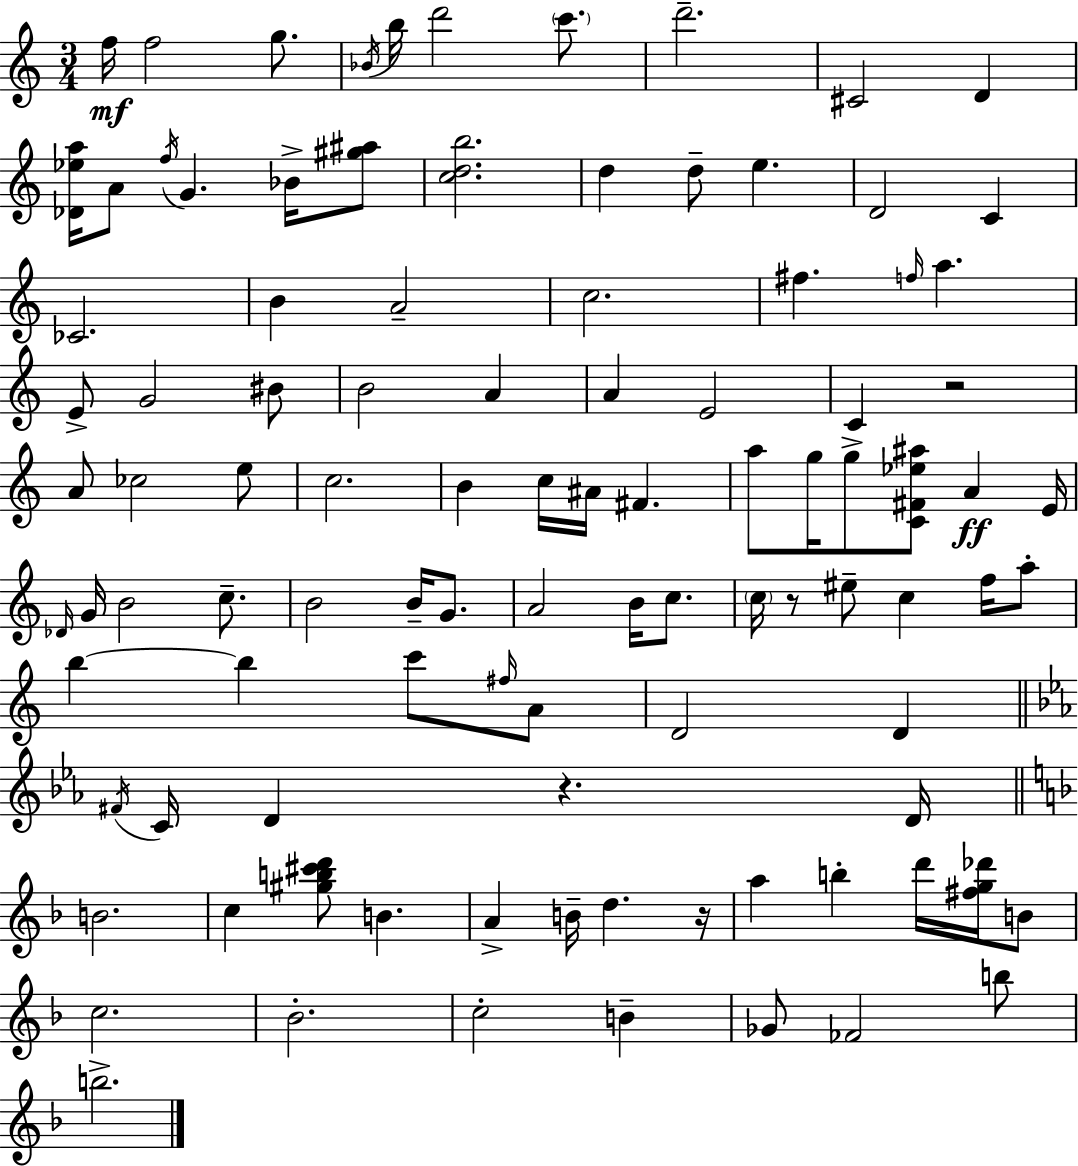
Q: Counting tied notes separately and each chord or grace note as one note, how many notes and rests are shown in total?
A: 101